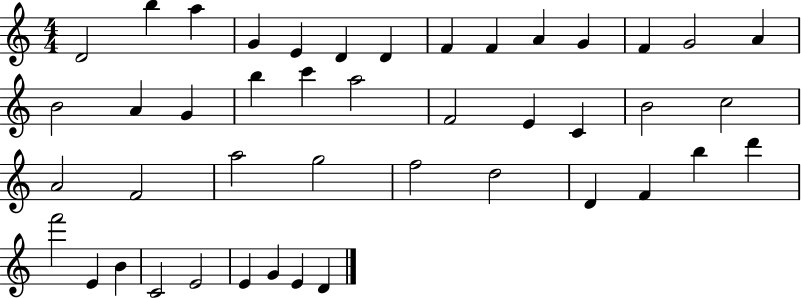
{
  \clef treble
  \numericTimeSignature
  \time 4/4
  \key c \major
  d'2 b''4 a''4 | g'4 e'4 d'4 d'4 | f'4 f'4 a'4 g'4 | f'4 g'2 a'4 | \break b'2 a'4 g'4 | b''4 c'''4 a''2 | f'2 e'4 c'4 | b'2 c''2 | \break a'2 f'2 | a''2 g''2 | f''2 d''2 | d'4 f'4 b''4 d'''4 | \break f'''2 e'4 b'4 | c'2 e'2 | e'4 g'4 e'4 d'4 | \bar "|."
}